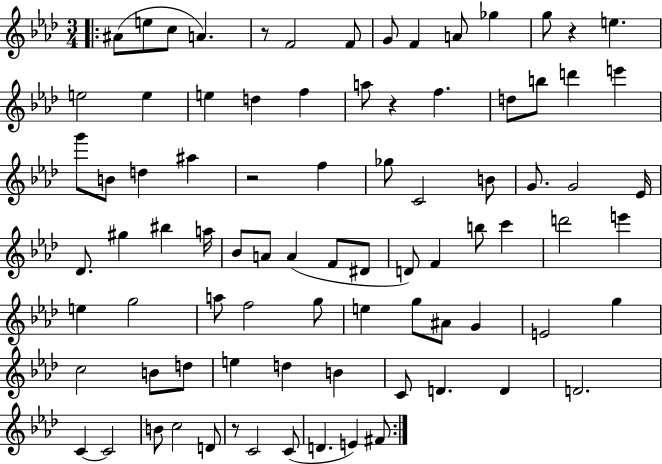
X:1
T:
M:3/4
L:1/8
K:Ab
|: (^A =e c =A3) | z F4 F | G F2 =A _g2 | g z2 =e3 |
=e4 =e2 | =e2 =d2 f2 | =a z2 f3 | =d =b =d'2 =e'2 |
g' =B =d2 ^a2 | z4 f2 | _g C4 =B | G3/2 G4 E/2 |
D3/2 ^g2 ^b2 =a/2 | B =A (=A2 F ^D | =D) F2 =b c'2 | =d'4 =e'2 |
=e2 g4 | =a f4 g | =e2 g ^A G2 | =E4 g2 |
c4 =B =d | =e2 =d2 =B2 | C =D3 =D2 | =D6 |
C2- C4 | =B c4 =D | z C4 (C | =D3 =E2) ^F :|